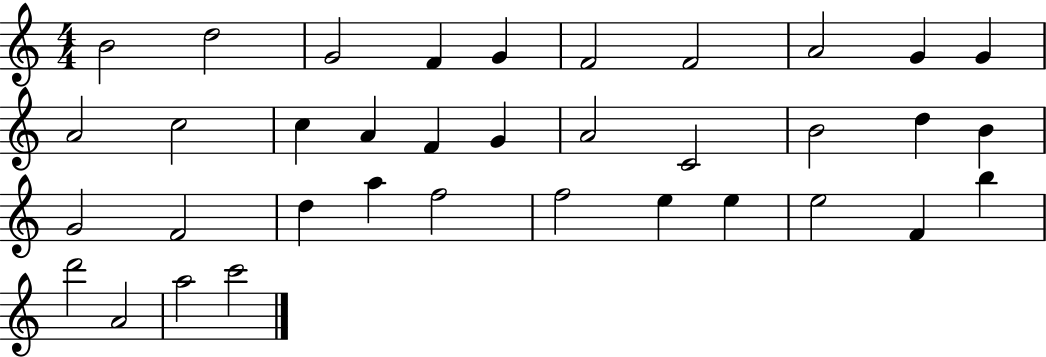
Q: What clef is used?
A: treble